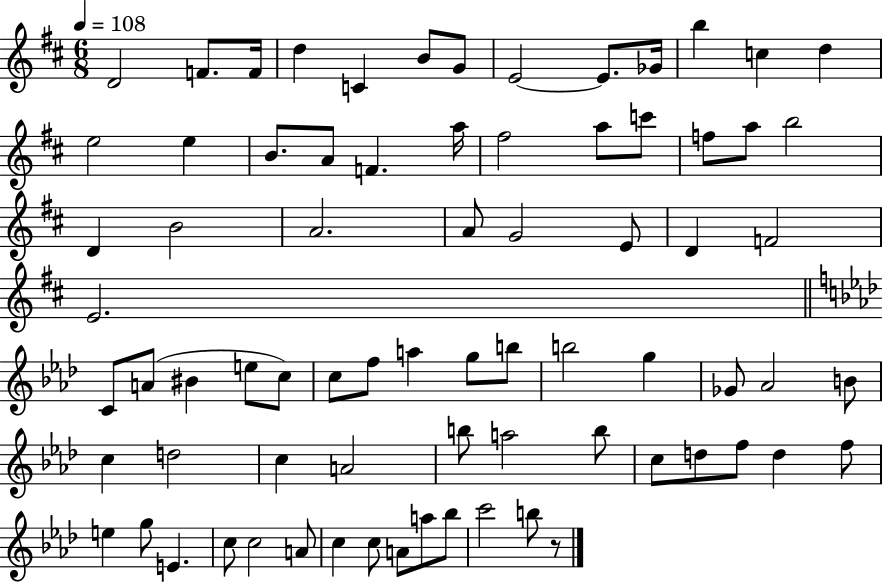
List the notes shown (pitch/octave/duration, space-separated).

D4/h F4/e. F4/s D5/q C4/q B4/e G4/e E4/h E4/e. Gb4/s B5/q C5/q D5/q E5/h E5/q B4/e. A4/e F4/q. A5/s F#5/h A5/e C6/e F5/e A5/e B5/h D4/q B4/h A4/h. A4/e G4/h E4/e D4/q F4/h E4/h. C4/e A4/e B#4/q E5/e C5/e C5/e F5/e A5/q G5/e B5/e B5/h G5/q Gb4/e Ab4/h B4/e C5/q D5/h C5/q A4/h B5/e A5/h B5/e C5/e D5/e F5/e D5/q F5/e E5/q G5/e E4/q. C5/e C5/h A4/e C5/q C5/e A4/e A5/e Bb5/e C6/h B5/e R/e